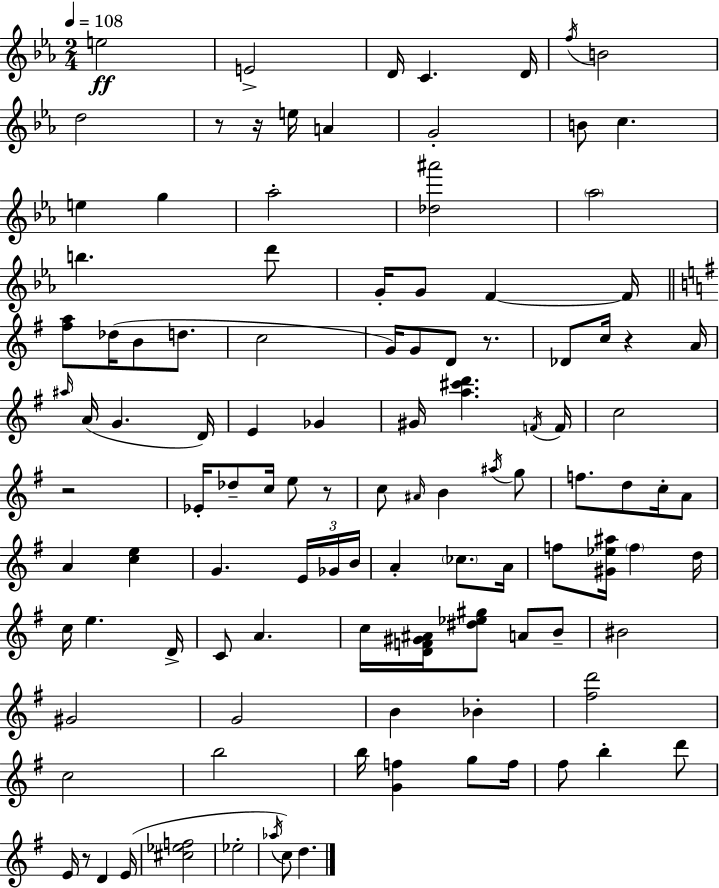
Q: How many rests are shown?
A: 7